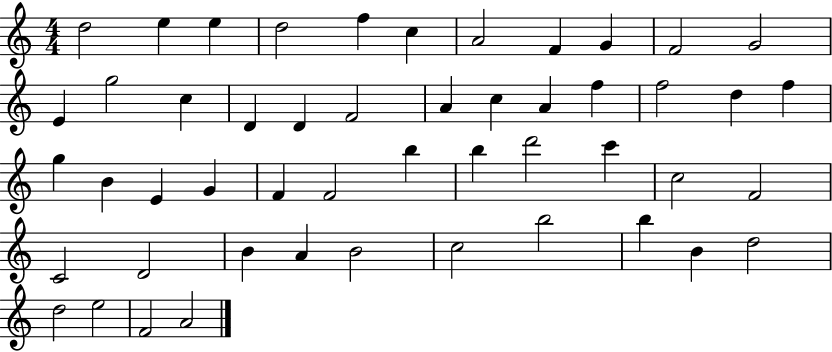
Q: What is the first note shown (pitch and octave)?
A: D5